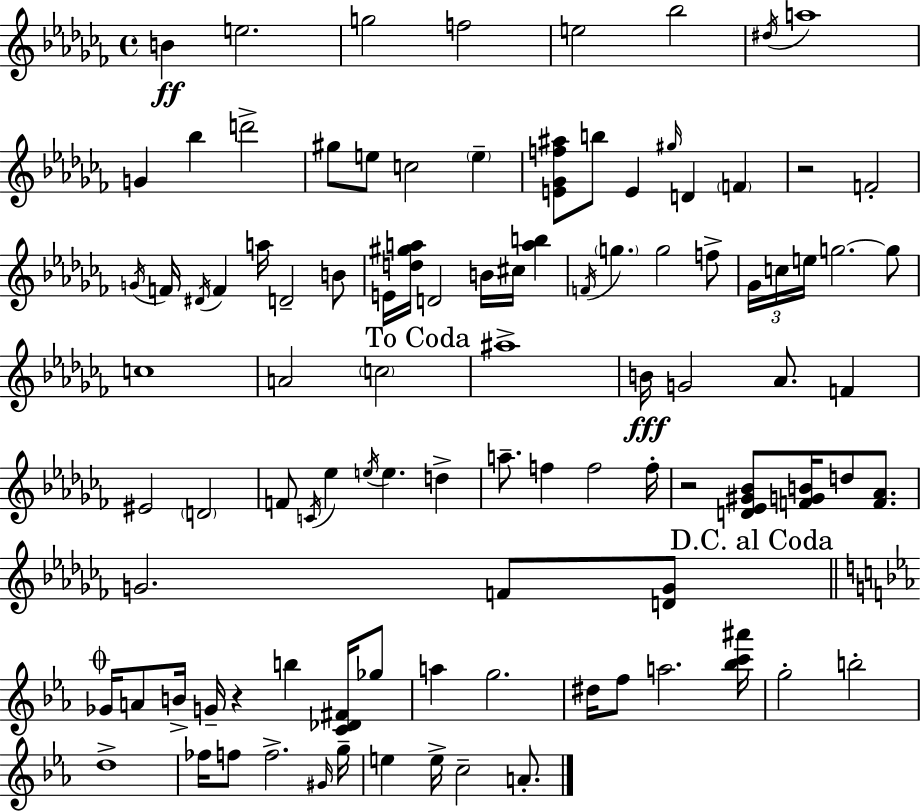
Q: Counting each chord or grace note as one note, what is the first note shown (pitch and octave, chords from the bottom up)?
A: B4